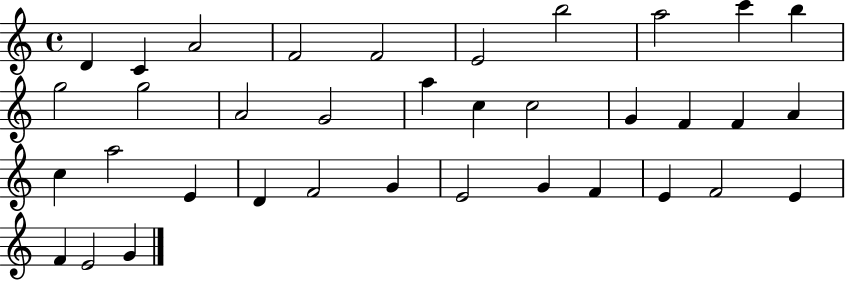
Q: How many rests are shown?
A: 0